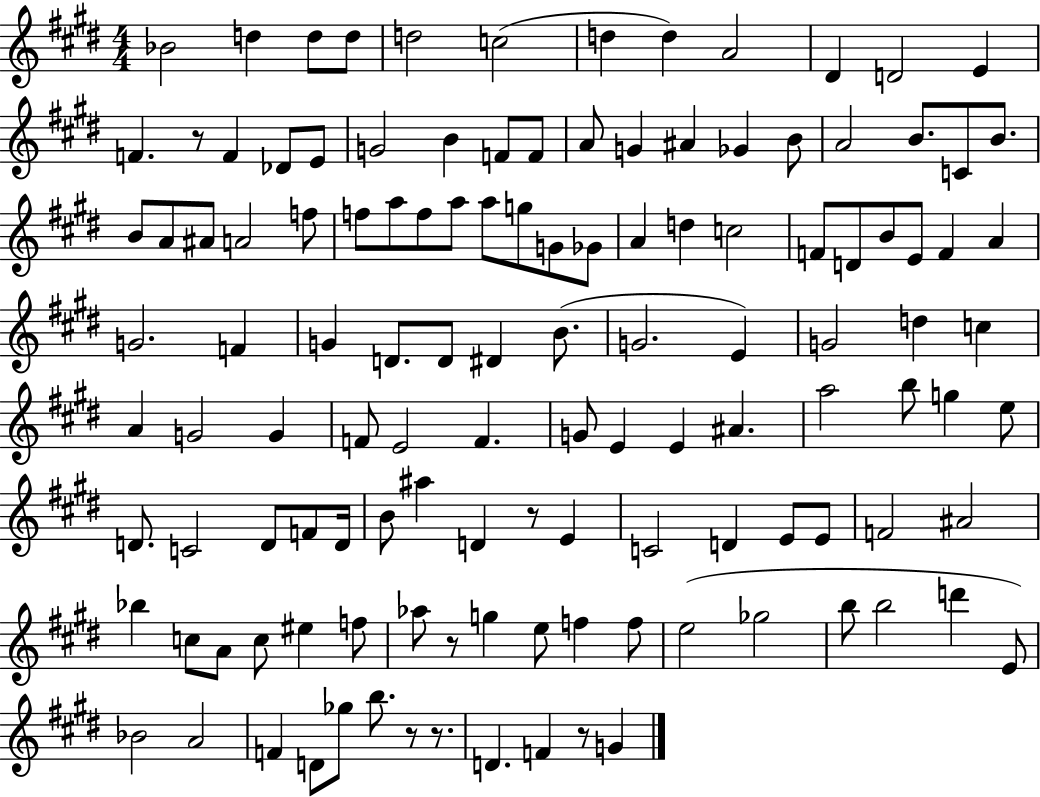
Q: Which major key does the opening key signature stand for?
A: E major